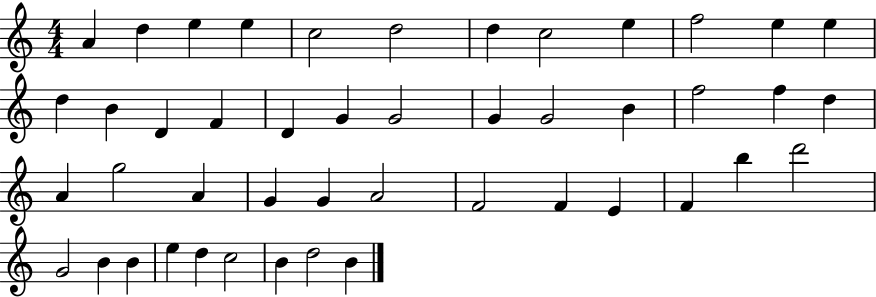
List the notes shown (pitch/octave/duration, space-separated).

A4/q D5/q E5/q E5/q C5/h D5/h D5/q C5/h E5/q F5/h E5/q E5/q D5/q B4/q D4/q F4/q D4/q G4/q G4/h G4/q G4/h B4/q F5/h F5/q D5/q A4/q G5/h A4/q G4/q G4/q A4/h F4/h F4/q E4/q F4/q B5/q D6/h G4/h B4/q B4/q E5/q D5/q C5/h B4/q D5/h B4/q